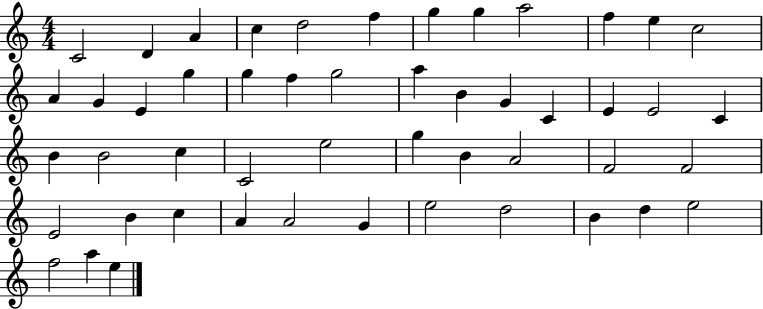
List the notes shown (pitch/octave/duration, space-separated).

C4/h D4/q A4/q C5/q D5/h F5/q G5/q G5/q A5/h F5/q E5/q C5/h A4/q G4/q E4/q G5/q G5/q F5/q G5/h A5/q B4/q G4/q C4/q E4/q E4/h C4/q B4/q B4/h C5/q C4/h E5/h G5/q B4/q A4/h F4/h F4/h E4/h B4/q C5/q A4/q A4/h G4/q E5/h D5/h B4/q D5/q E5/h F5/h A5/q E5/q